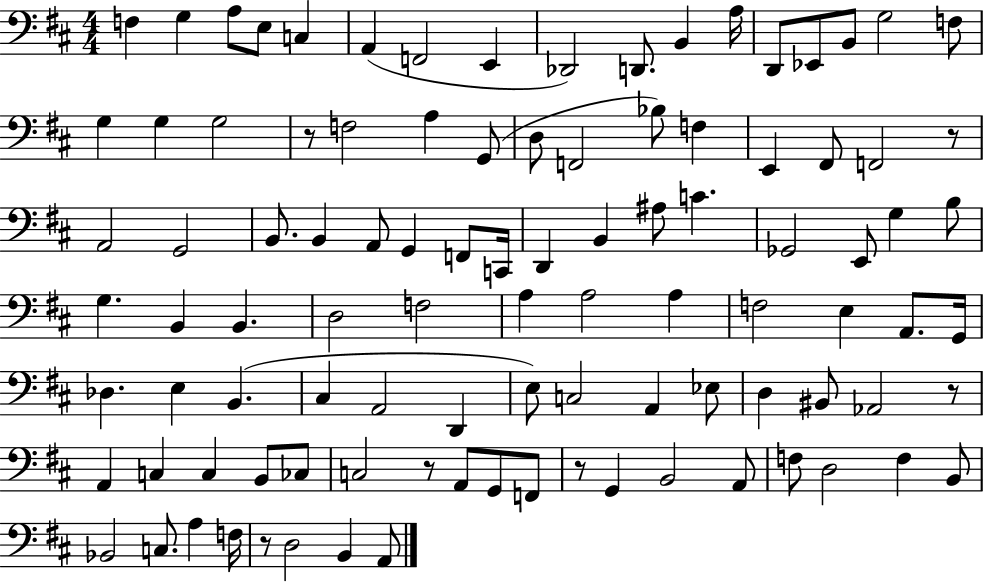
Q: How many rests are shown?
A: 6